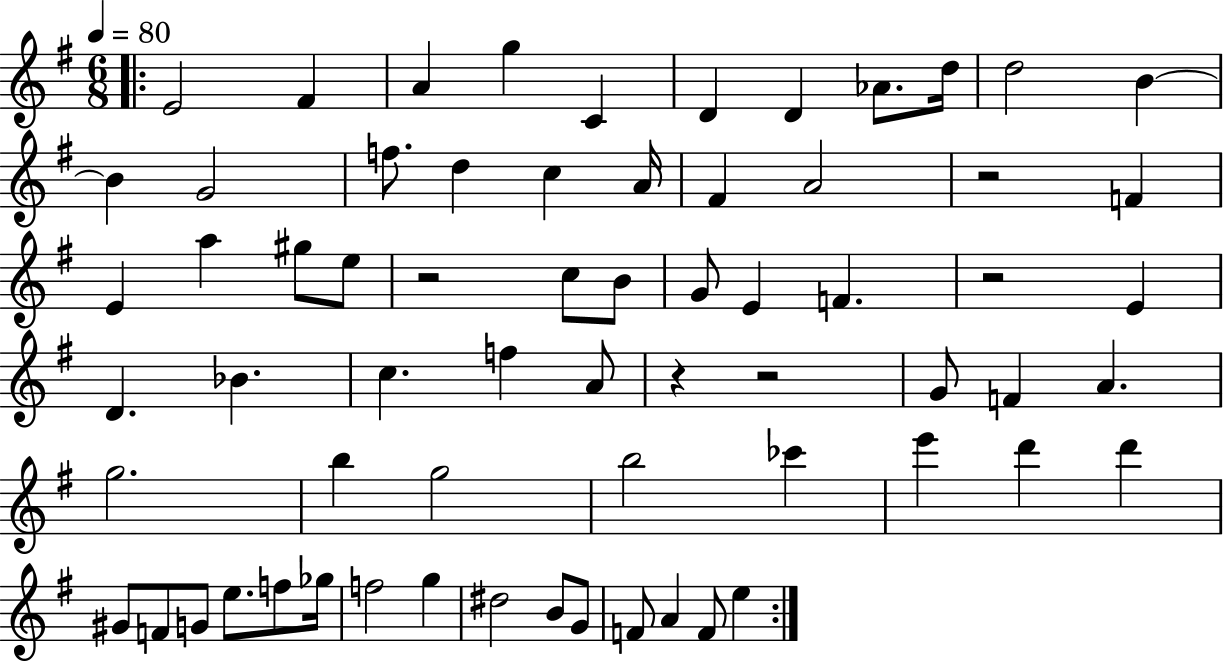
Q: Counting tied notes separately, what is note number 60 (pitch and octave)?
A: F4